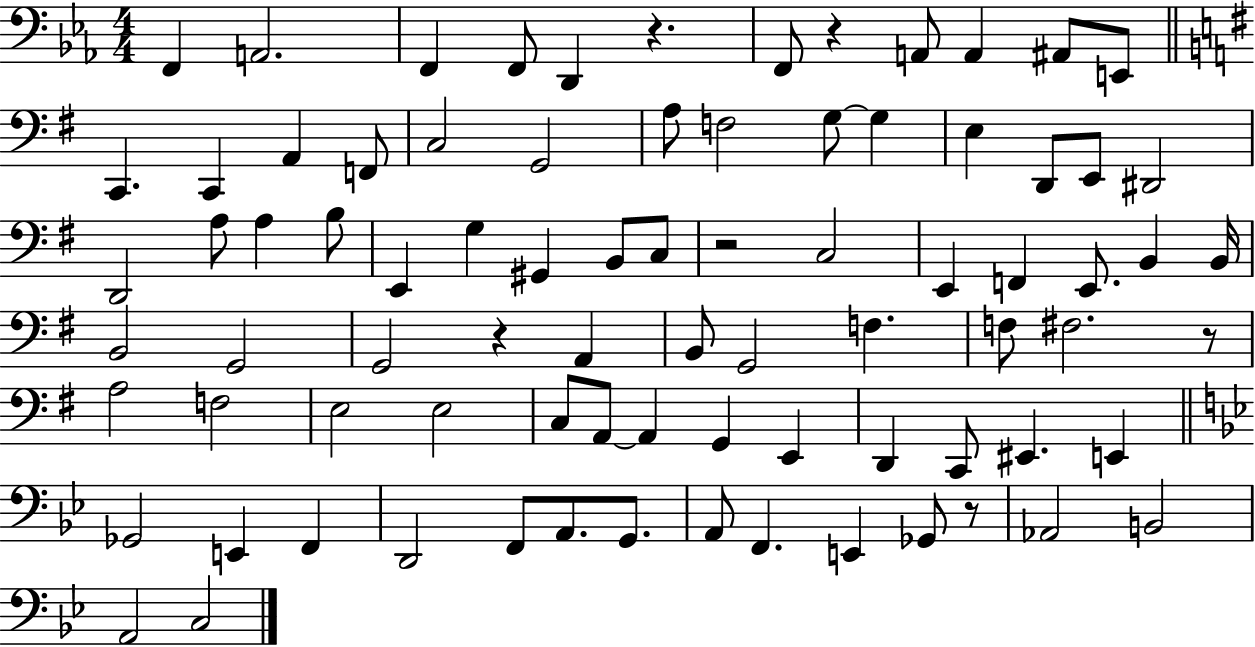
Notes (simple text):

F2/q A2/h. F2/q F2/e D2/q R/q. F2/e R/q A2/e A2/q A#2/e E2/e C2/q. C2/q A2/q F2/e C3/h G2/h A3/e F3/h G3/e G3/q E3/q D2/e E2/e D#2/h D2/h A3/e A3/q B3/e E2/q G3/q G#2/q B2/e C3/e R/h C3/h E2/q F2/q E2/e. B2/q B2/s B2/h G2/h G2/h R/q A2/q B2/e G2/h F3/q. F3/e F#3/h. R/e A3/h F3/h E3/h E3/h C3/e A2/e A2/q G2/q E2/q D2/q C2/e E#2/q. E2/q Gb2/h E2/q F2/q D2/h F2/e A2/e. G2/e. A2/e F2/q. E2/q Gb2/e R/e Ab2/h B2/h A2/h C3/h